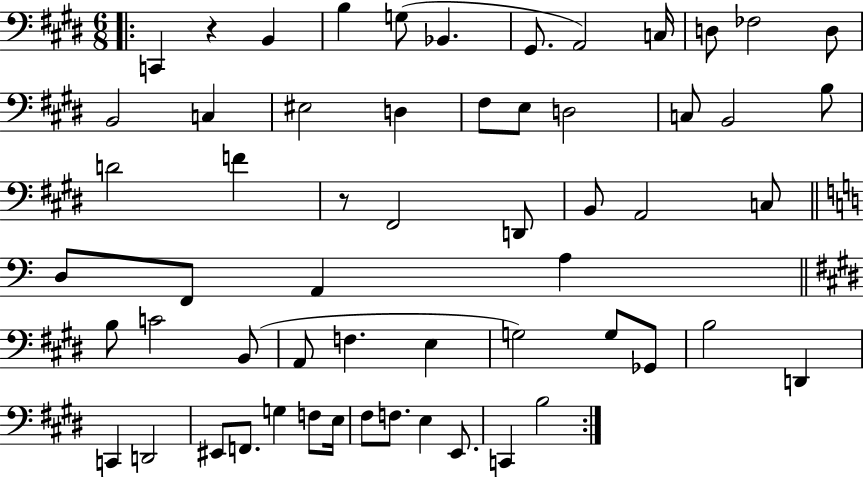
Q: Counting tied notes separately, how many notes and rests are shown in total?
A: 58